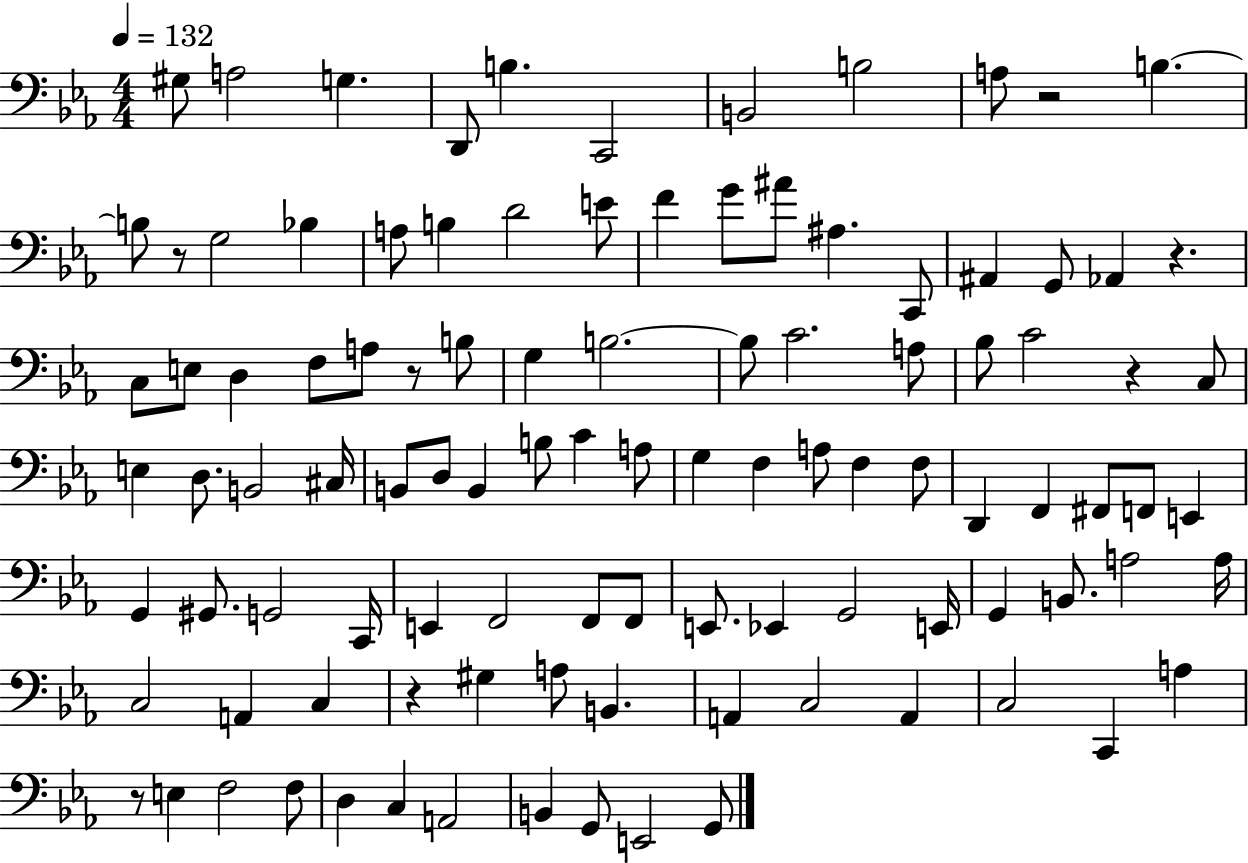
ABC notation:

X:1
T:
M:4/4
L:1/8
Q:1/4=132
K:Eb clef=bass
^G, =A,4 =G,3 | D,, =B,3 C,,4 | =B,,4 =B,4 | =A, z4 =B,3- |
=B, z G,4 _B,2 | =A, =B,2 D4 =E | F2 G ^A ^A,3 C,, | ^A,,2 G,, _A,,2 z3 |
C, =E, D,2 F, =A, z =B, | G,2 =B,6- | =B, C6 =A, | B, C4 z2 C, |
=E,2 D,3/2 =B,,4 ^C,/2 | =B,, D, =B,,2 =B, C2 =A, | G,2 F,2 =A, F,2 F, | D,,2 F,,2 ^F,, =F,, =E,,2 |
G,,2 ^G,,3/2 =G,,4 C,,/2 | =E,,2 F,,4 F,, F,, | =E,,3/2 _E,,2 G,,4 =E,,/2 | G,,2 =B,,3/2 =A,4 =A,/2 |
C,4 =A,,2 C,2 | z2 ^G,2 =A, =B,,3 | =A,,2 C,4 =A,,2 | C,4 C,,2 =A,2 |
z =E,2 F,4 F, | D,2 C,2 =A,,4 | =B,,2 G,, =E,,4 G,, |]